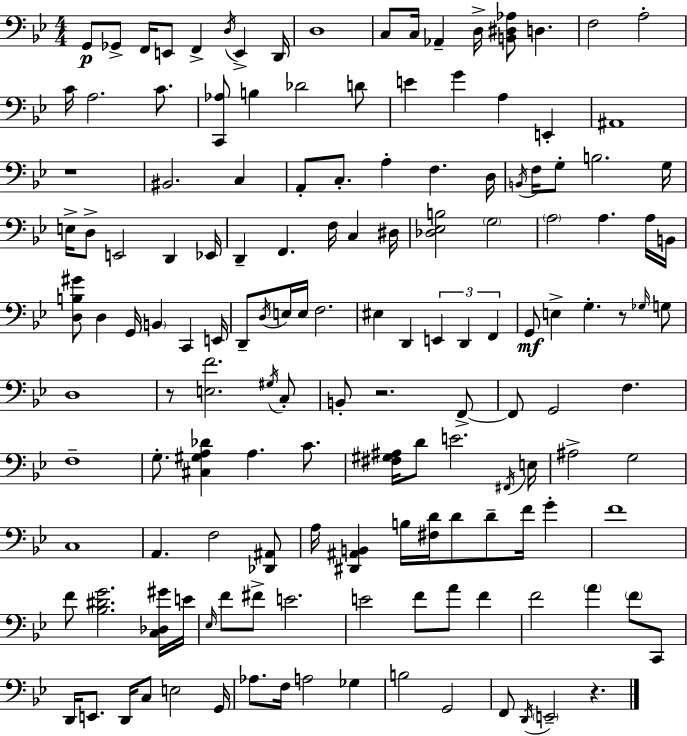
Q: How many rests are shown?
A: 5